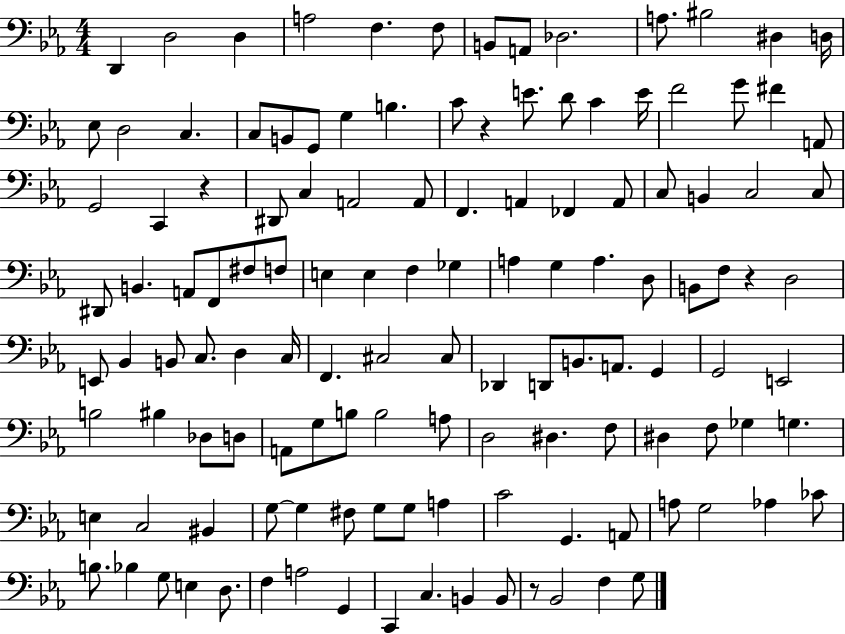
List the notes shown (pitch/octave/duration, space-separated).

D2/q D3/h D3/q A3/h F3/q. F3/e B2/e A2/e Db3/h. A3/e. B#3/h D#3/q D3/s Eb3/e D3/h C3/q. C3/e B2/e G2/e G3/q B3/q. C4/e R/q E4/e. D4/e C4/q E4/s F4/h G4/e F#4/q A2/e G2/h C2/q R/q D#2/e C3/q A2/h A2/e F2/q. A2/q Fb2/q A2/e C3/e B2/q C3/h C3/e D#2/e B2/q. A2/e F2/e F#3/e F3/e E3/q E3/q F3/q Gb3/q A3/q G3/q A3/q. D3/e B2/e F3/e R/q D3/h E2/e Bb2/q B2/e C3/e. D3/q C3/s F2/q. C#3/h C#3/e Db2/q D2/e B2/e. A2/e. G2/q G2/h E2/h B3/h B#3/q Db3/e D3/e A2/e G3/e B3/e B3/h A3/e D3/h D#3/q. F3/e D#3/q F3/e Gb3/q G3/q. E3/q C3/h B#2/q G3/e G3/q F#3/e G3/e G3/e A3/q C4/h G2/q. A2/e A3/e G3/h Ab3/q Cb4/e B3/e. Bb3/q G3/e E3/q D3/e. F3/q A3/h G2/q C2/q C3/q. B2/q B2/e R/e Bb2/h F3/q G3/e